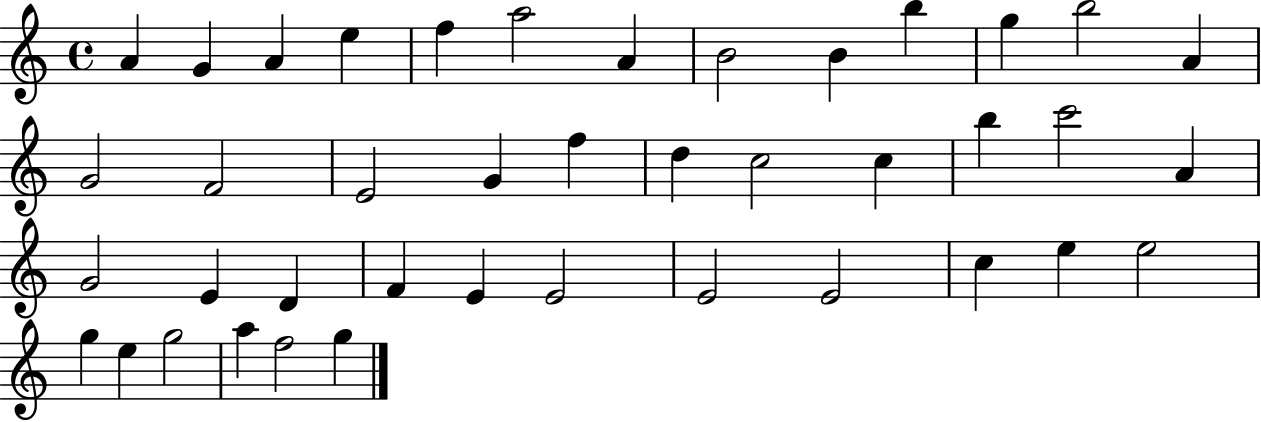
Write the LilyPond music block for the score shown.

{
  \clef treble
  \time 4/4
  \defaultTimeSignature
  \key c \major
  a'4 g'4 a'4 e''4 | f''4 a''2 a'4 | b'2 b'4 b''4 | g''4 b''2 a'4 | \break g'2 f'2 | e'2 g'4 f''4 | d''4 c''2 c''4 | b''4 c'''2 a'4 | \break g'2 e'4 d'4 | f'4 e'4 e'2 | e'2 e'2 | c''4 e''4 e''2 | \break g''4 e''4 g''2 | a''4 f''2 g''4 | \bar "|."
}